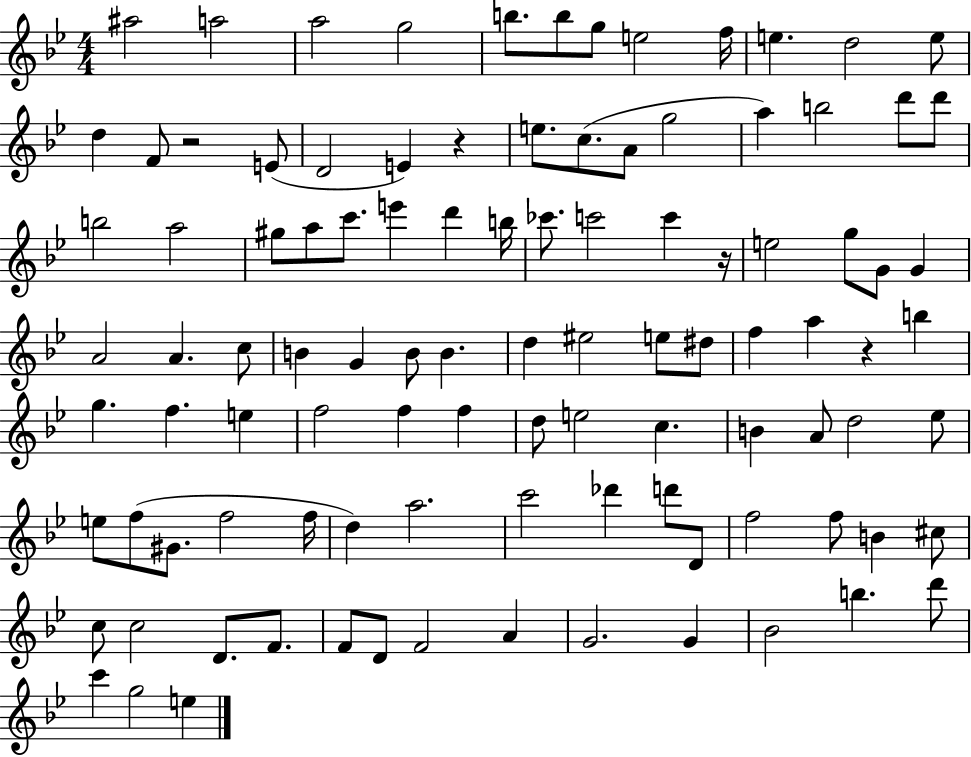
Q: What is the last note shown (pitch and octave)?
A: E5